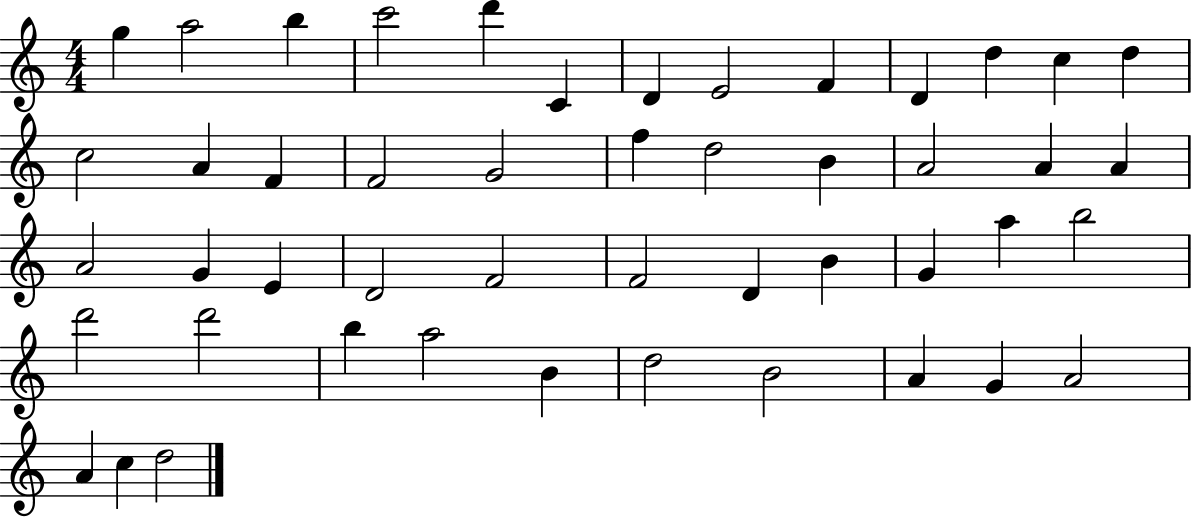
X:1
T:
M:4/4
L:1/8
K:C
g2 a4 b2 | c'4 d'2 C2 | D2 E4 F2 | D2 d2 c2 d2 |
c4 A2 F2 | F4 G4 | f2 d4 B2 | A4 A2 A2 |
A4 G2 E2 | D4 F4 | F4 D2 B2 | G2 a2 b4 |
d'4 d'4 | b2 a4 B2 | d4 B4 | A2 G2 A4 |
A2 c2 d4 |]